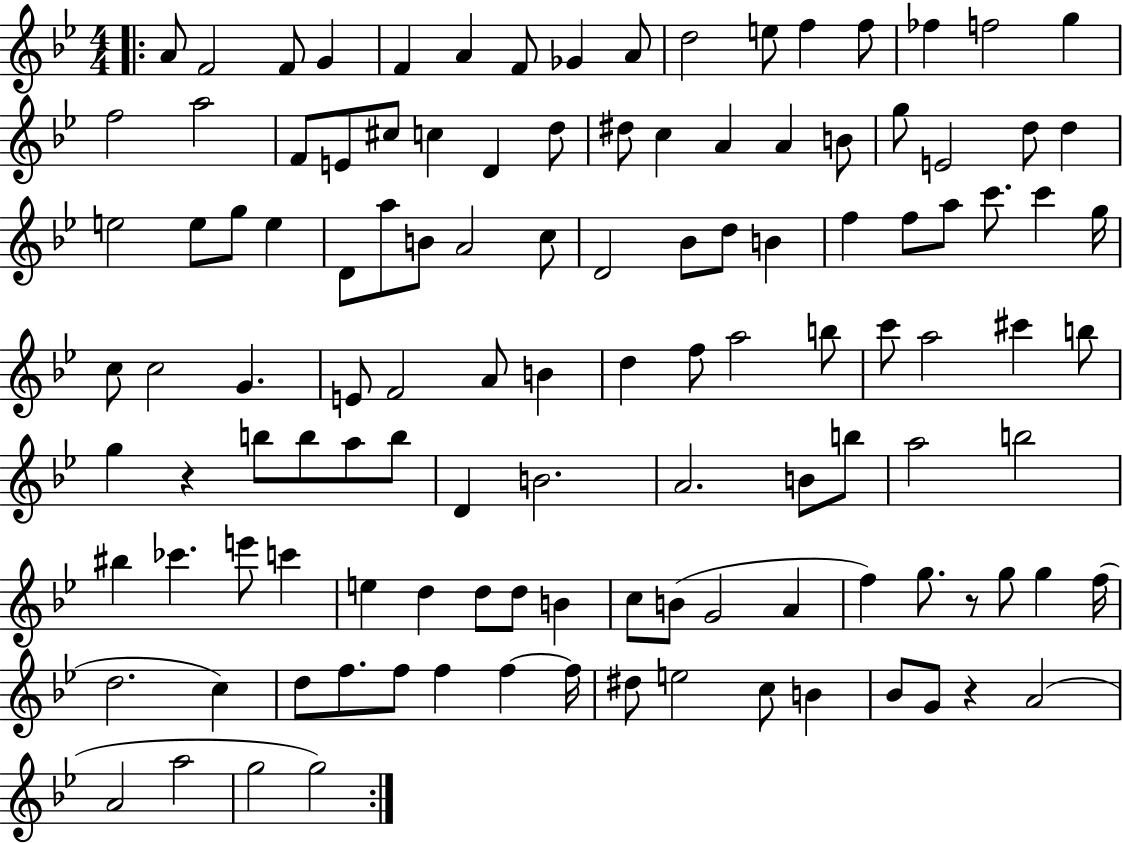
{
  \clef treble
  \numericTimeSignature
  \time 4/4
  \key bes \major
  \repeat volta 2 { \bar ".|:" a'8 f'2 f'8 g'4 | f'4 a'4 f'8 ges'4 a'8 | d''2 e''8 f''4 f''8 | fes''4 f''2 g''4 | \break f''2 a''2 | f'8 e'8 cis''8 c''4 d'4 d''8 | dis''8 c''4 a'4 a'4 b'8 | g''8 e'2 d''8 d''4 | \break e''2 e''8 g''8 e''4 | d'8 a''8 b'8 a'2 c''8 | d'2 bes'8 d''8 b'4 | f''4 f''8 a''8 c'''8. c'''4 g''16 | \break c''8 c''2 g'4. | e'8 f'2 a'8 b'4 | d''4 f''8 a''2 b''8 | c'''8 a''2 cis'''4 b''8 | \break g''4 r4 b''8 b''8 a''8 b''8 | d'4 b'2. | a'2. b'8 b''8 | a''2 b''2 | \break bis''4 ces'''4. e'''8 c'''4 | e''4 d''4 d''8 d''8 b'4 | c''8 b'8( g'2 a'4 | f''4) g''8. r8 g''8 g''4 f''16( | \break d''2. c''4) | d''8 f''8. f''8 f''4 f''4~ f''16 | dis''8 e''2 c''8 b'4 | bes'8 g'8 r4 a'2( | \break a'2 a''2 | g''2 g''2) | }
}